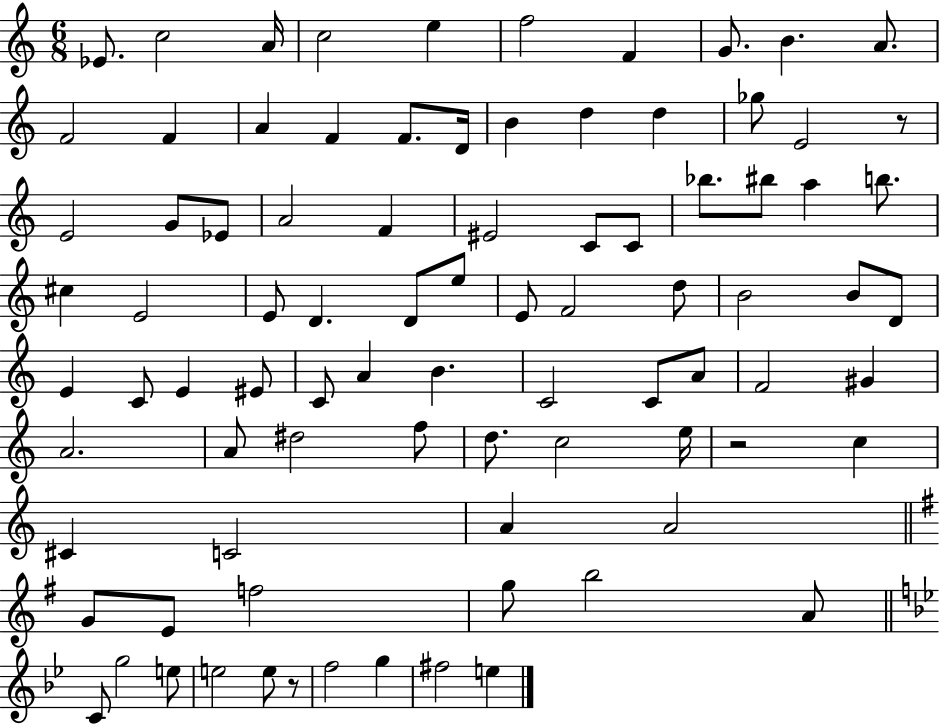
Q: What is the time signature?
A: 6/8